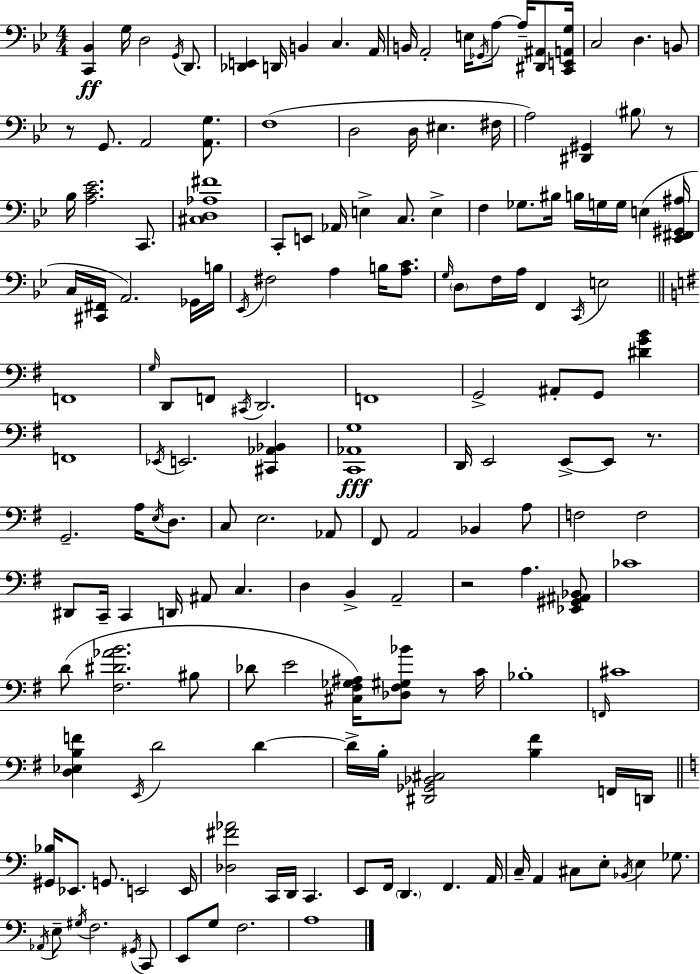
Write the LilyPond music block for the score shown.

{
  \clef bass
  \numericTimeSignature
  \time 4/4
  \key bes \major
  <c, bes,>4\ff g16 d2 \acciaccatura { g,16 } d,8. | <des, e,>4 d,16 b,4 c4. a,16 | b,16 a,2-. e16 \acciaccatura { ges,16 } a8~ a16-- <dis, ais,>8 <c, e, a, g>16 | c2 d4. b,8 | \break r8 g,8. a,2 <a, g>8. | f1( | d2 d16 eis4. fis16 | a2) <dis, gis,>4 \parenthesize bis8 r8 | \break bes16 <a c' ees'>2. c,8. | <cis d aes fis'>1 | c,8-. e,8 aes,16 e4-> c8. e4-> | f4 ges8. bis16 b16 g16 g16 e4( <ees, fis, gis, ais>16 | \break c16 <cis, fis,>16 a,2.) ges,16 b16 | \acciaccatura { ees,16 } fis2 a4 b16 <a c'>8. | \grace { g16 } \parenthesize d8 f16 a16 f,4 \acciaccatura { c,16 } e2 | \bar "||" \break \key g \major f,1 | \grace { g16 } d,8 f,8 \acciaccatura { cis,16 } d,2. | f,1 | g,2-> ais,8-. g,8 <dis' g' b'>4 | \break f,1 | \acciaccatura { ees,16 } e,2. <cis, aes, bes,>4 | <c, aes, g>1\fff | d,16 e,2 e,8->~ e,8 r8. | \break g,2.-- a16 \acciaccatura { e16 } d8. | c8 e2. aes,8 | fis,8 a,2 bes,4 a8 | f2 f2 | \break dis,8 c,16-- c,4 d,16 ais,8 c4. | d4 b,4-> a,2-- | r2 a4. <ees, gis, ais, bes,>8 | ces'1 | \break d'8( <fis dis' aes' b'>2. bis8 | des'8 e'2 <cis fis ges ais>16) <des fis gis bes'>8 r8 c'16 | bes1-. | \grace { f,16 } cis'1 | \break <d ees b f'>4 \acciaccatura { e,16 } d'2 d'4~ | d'16-> b16-. <dis, ges, bes, cis>2 <b fis'>4 f,16 d,16 | \bar "||" \break \key c \major <gis, bes>16 ees,8. g,8. e,2 e,16 | <des fis' aes'>2 c,16 d,16 c,4. | e,8 f,16 \parenthesize d,4. f,4. a,16 | c16-- a,4 cis8 e8-. \acciaccatura { bes,16 } e4 ges8. | \break \acciaccatura { aes,16 } e8-- \acciaccatura { gis16 } f2. \acciaccatura { gis,16 } c,8 | e,8 g8 f2. | a1 | \bar "|."
}